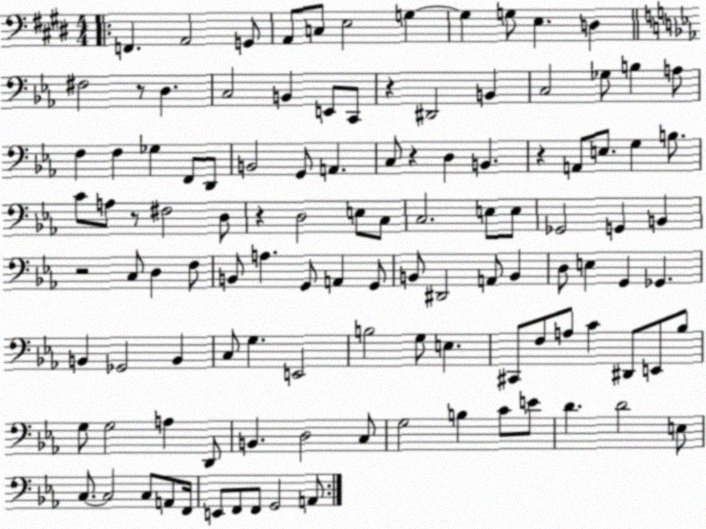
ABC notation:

X:1
T:
M:4/4
L:1/8
K:E clef=bass
|: =F,,3 A,,4 =G,, | A,, =C, E,4 =G,2- | =G,2 =G, E,3 =D,2 ||
K:Eb clef=bass
^F,4 z D,3 | C,4 =B,,2 =E,, C,, | z2 ^D,,4 =B,,2 | C,4 _G, =B,2 =A, |
F,2 F,2 _G,2 F,, D,, | =B,,4 G,, =A,,3 | C, z2 D,2 =B,,3 | z2 =A,, =E,3/2 G,2 =B,3/2 |
C =A, z ^F,4 D, | z2 D,4 =E, C, | C,6 =E, =E, | _G,,4 =G,,2 =B,,2 |
z4 C, D,2 F, | =B,, =A,3 G,, =A,,2 G,, | =B,, ^D,,4 =A,, =B,,2 | D, =E,2 G,,2 _G,,3 |
=B,,2 _G,,4 =B,,2 | C, G,3 =E,,4 | =B,4 G, =E,3 | ^C,, F, =A, =C2 ^D,, =E,, B, |
G, G,4 =A,2 D,, | =B,,3 D,4 C, | G,4 =B,2 C =E | D3 D4 =E, |
C,3/2- C,4 C, =A,, F,,/2 | =E,, F,, F,, G,,4 =A,, :|